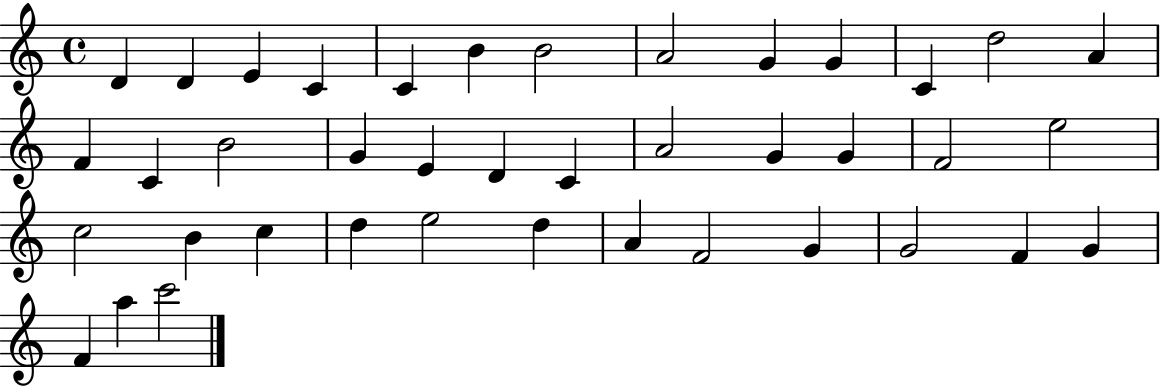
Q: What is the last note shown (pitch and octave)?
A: C6